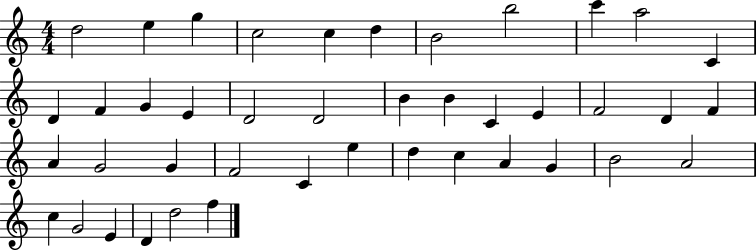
{
  \clef treble
  \numericTimeSignature
  \time 4/4
  \key c \major
  d''2 e''4 g''4 | c''2 c''4 d''4 | b'2 b''2 | c'''4 a''2 c'4 | \break d'4 f'4 g'4 e'4 | d'2 d'2 | b'4 b'4 c'4 e'4 | f'2 d'4 f'4 | \break a'4 g'2 g'4 | f'2 c'4 e''4 | d''4 c''4 a'4 g'4 | b'2 a'2 | \break c''4 g'2 e'4 | d'4 d''2 f''4 | \bar "|."
}